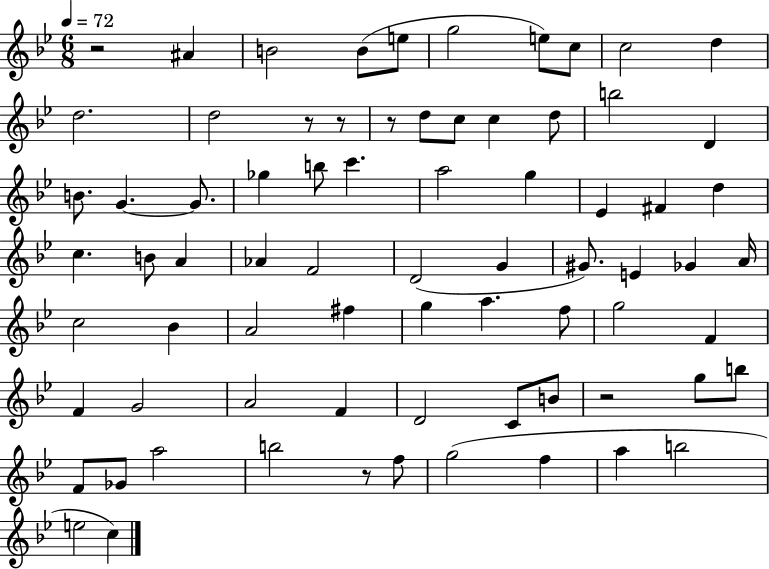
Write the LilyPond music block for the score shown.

{
  \clef treble
  \numericTimeSignature
  \time 6/8
  \key bes \major
  \tempo 4 = 72
  r2 ais'4 | b'2 b'8( e''8 | g''2 e''8) c''8 | c''2 d''4 | \break d''2. | d''2 r8 r8 | r8 d''8 c''8 c''4 d''8 | b''2 d'4 | \break b'8. g'4.~ g'8. | ges''4 b''8 c'''4. | a''2 g''4 | ees'4 fis'4 d''4 | \break c''4. b'8 a'4 | aes'4 f'2 | d'2( g'4 | gis'8.) e'4 ges'4 a'16 | \break c''2 bes'4 | a'2 fis''4 | g''4 a''4. f''8 | g''2 f'4 | \break f'4 g'2 | a'2 f'4 | d'2 c'8 b'8 | r2 g''8 b''8 | \break f'8 ges'8 a''2 | b''2 r8 f''8 | g''2( f''4 | a''4 b''2 | \break e''2 c''4) | \bar "|."
}